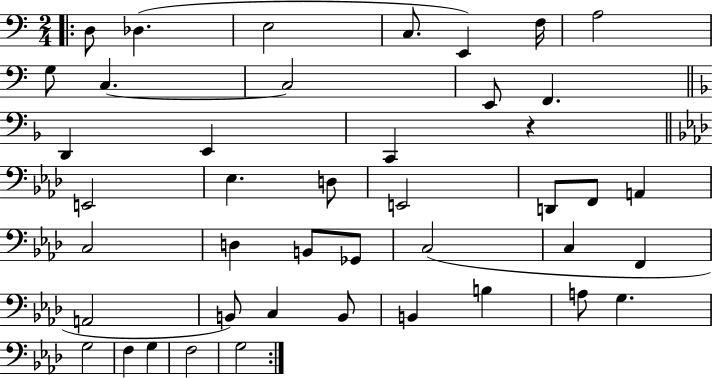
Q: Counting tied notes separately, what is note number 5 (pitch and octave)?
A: E2